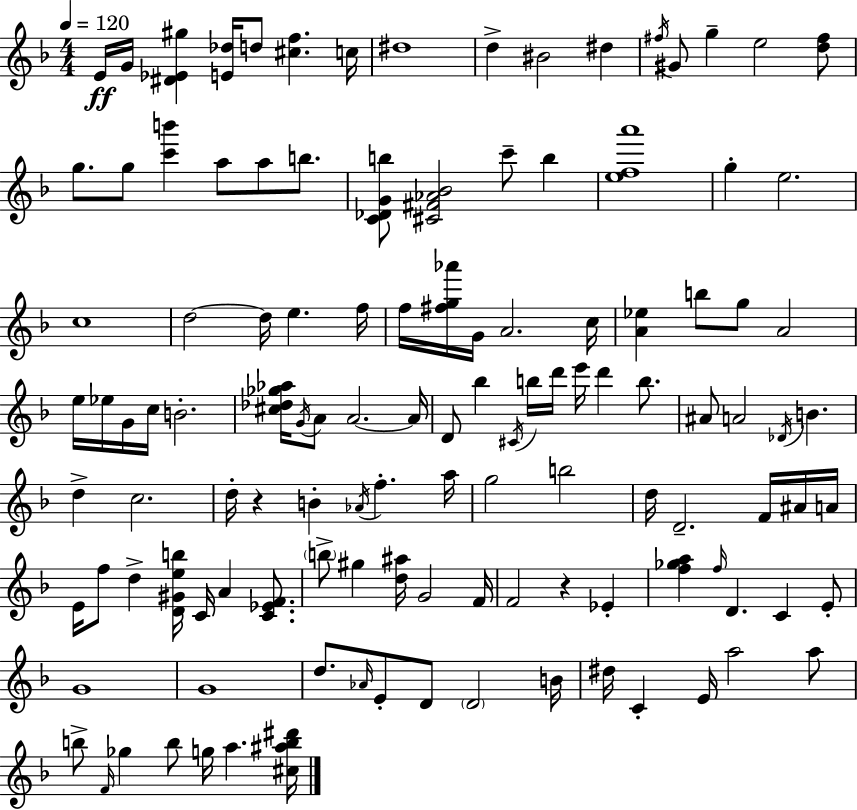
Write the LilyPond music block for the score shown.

{
  \clef treble
  \numericTimeSignature
  \time 4/4
  \key d \minor
  \tempo 4 = 120
  e'16\ff g'16 <dis' ees' gis''>4 <e' des''>16 d''8 <cis'' f''>4. c''16 | dis''1 | d''4-> bis'2 dis''4 | \acciaccatura { fis''16 } gis'8 g''4-- e''2 <d'' fis''>8 | \break g''8. g''8 <c''' b'''>4 a''8 a''8 b''8. | <c' des' g' b''>8 <cis' fis' aes' bes'>2 c'''8-- b''4 | <e'' f'' a'''>1 | g''4-. e''2. | \break c''1 | d''2~ d''16 e''4. f''16 | f''16 <fis'' g'' aes'''>16 g'16 a'2. c''16 | <a' ees''>4 b''8 g''8 a'2 | \break e''16 ees''16 g'16 c''16 b'2.-. | <cis'' des'' ges'' aes''>16 \acciaccatura { g'16 } a'8 a'2.~ a'16 | d'8 bes''4 \acciaccatura { cis'16 } b''16 d'''16 e'''16 d'''4 b''8. | ais'8 a'2 \acciaccatura { des'16 } b'4. | \break d''4-> c''2. | d''16-. r4 b'4-. \acciaccatura { aes'16 } f''4.-. a''16 | g''2 b''2 | d''16 d'2.-- f'16 ais'16 a'16 | \break e'16 f''8 d''4-> <d' gis' e'' b''>16 c'16 a'4 <c' ees' f'>8. | \parenthesize b''8-> gis''4 <d'' ais''>16 g'2 f'16 | f'2 r4 ees'4-. | <f'' ges'' a''>4 \grace { f''16 } d'4. c'4 e'8-. | \break g'1 | g'1 | d''8. \grace { aes'16 } e'8-. d'8 \parenthesize d'2 b'16 | dis''16 c'4-. e'16 a''2 a''8 | \break b''8-> \grace { f'16 } ges''4 b''8 g''16 a''4. <cis'' ais'' b'' dis'''>16 | \bar "|."
}